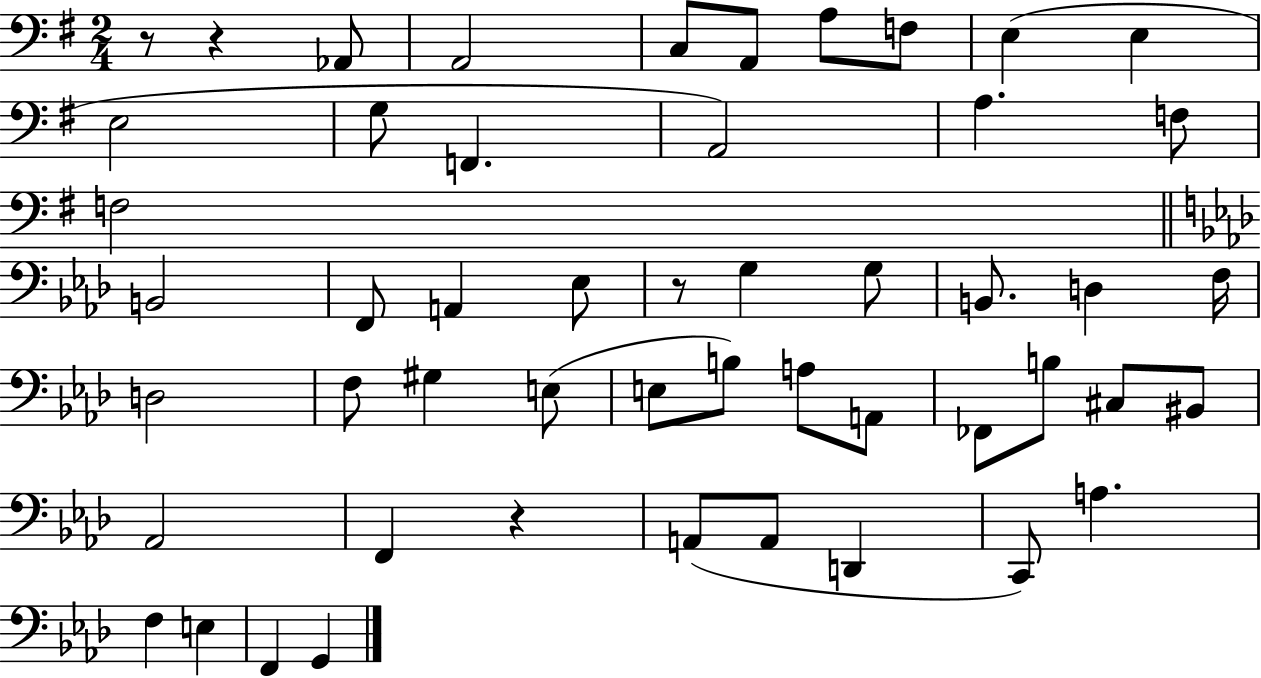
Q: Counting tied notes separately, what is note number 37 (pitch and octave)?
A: Ab2